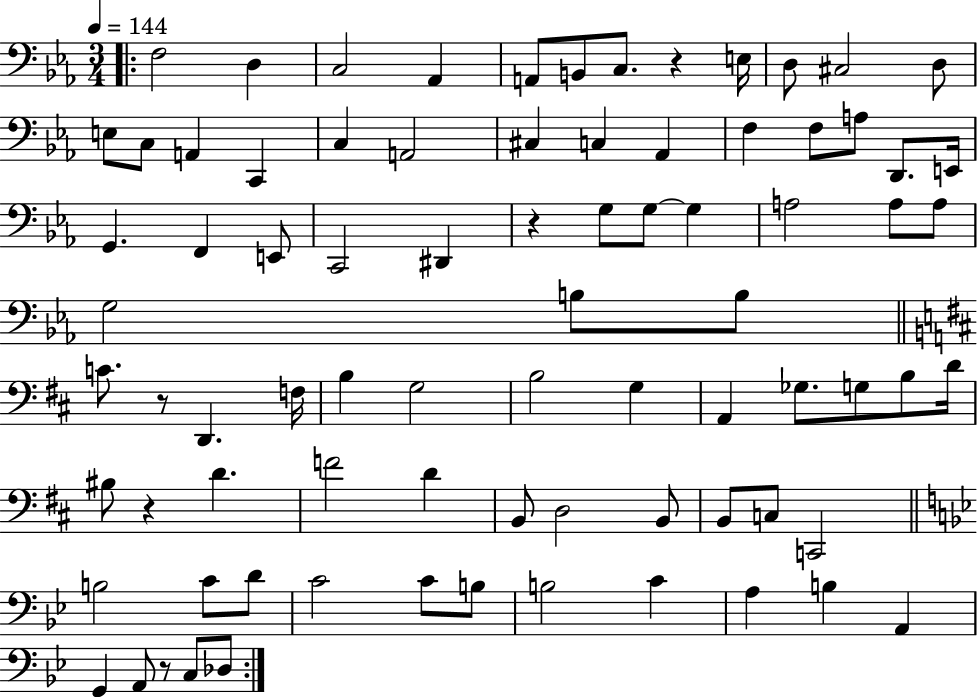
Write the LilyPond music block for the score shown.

{
  \clef bass
  \numericTimeSignature
  \time 3/4
  \key ees \major
  \tempo 4 = 144
  \repeat volta 2 { \bar ".|:" f2 d4 | c2 aes,4 | a,8 b,8 c8. r4 e16 | d8 cis2 d8 | \break e8 c8 a,4 c,4 | c4 a,2 | cis4 c4 aes,4 | f4 f8 a8 d,8. e,16 | \break g,4. f,4 e,8 | c,2 dis,4 | r4 g8 g8~ g4 | a2 a8 a8 | \break g2 b8 b8 | \bar "||" \break \key d \major c'8. r8 d,4. f16 | b4 g2 | b2 g4 | a,4 ges8. g8 b8 d'16 | \break bis8 r4 d'4. | f'2 d'4 | b,8 d2 b,8 | b,8 c8 c,2 | \break \bar "||" \break \key bes \major b2 c'8 d'8 | c'2 c'8 b8 | b2 c'4 | a4 b4 a,4 | \break g,4 a,8 r8 c8 des8 | }
}